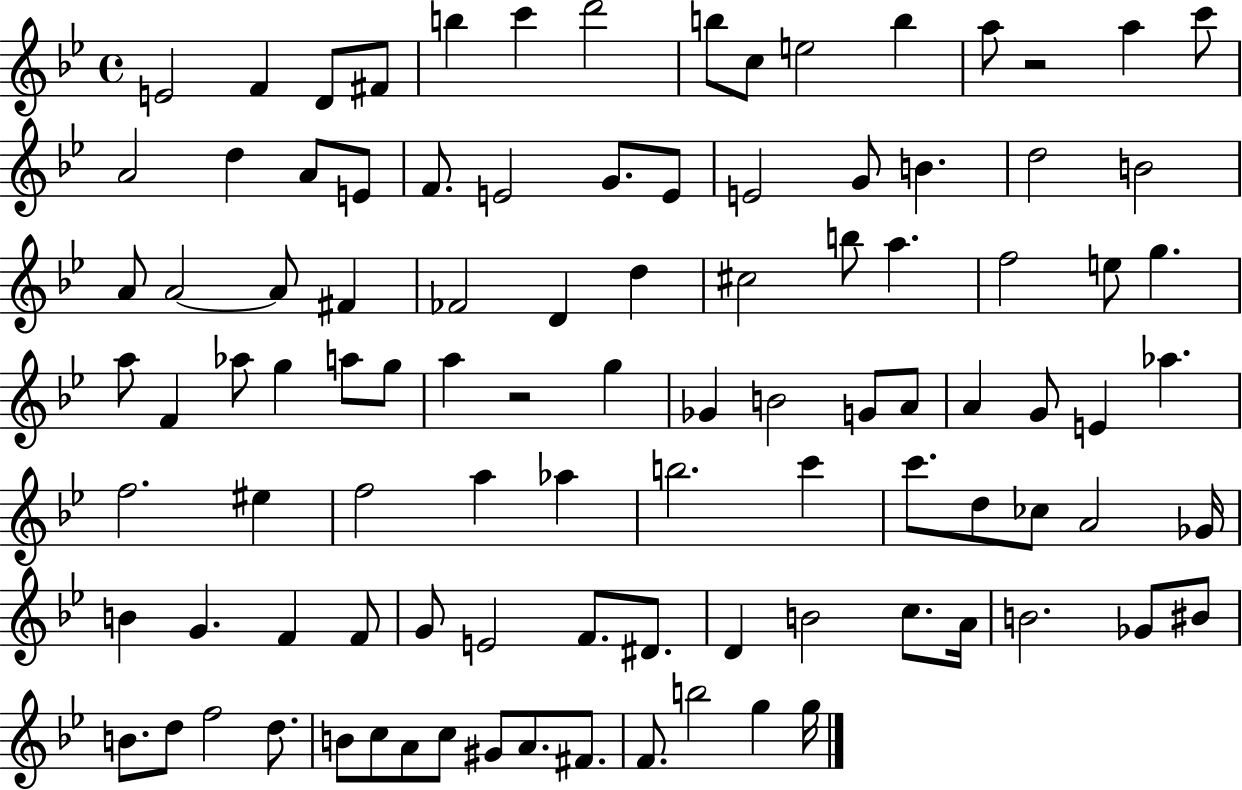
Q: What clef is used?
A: treble